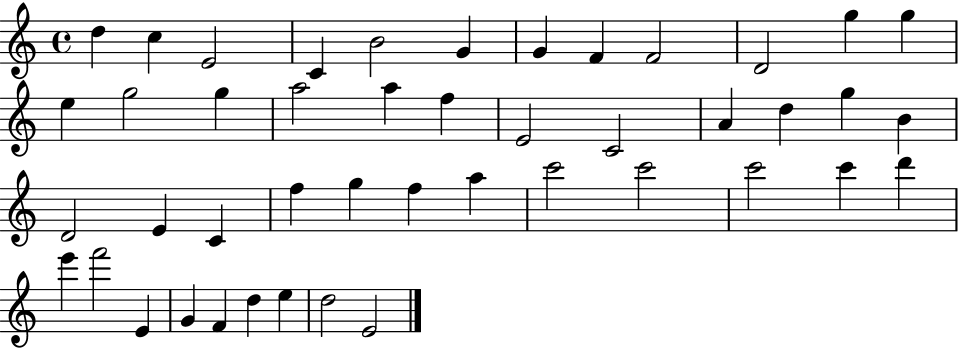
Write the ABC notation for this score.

X:1
T:
M:C
L:1/8
K:C
d2 c2 E4 | C2 B4 G2 | G2 F2 F4 | D4 g2 g2 |
e2 g4 g2 | a4 a2 f2 | E4 C4 | A2 d2 g2 B2 |
D4 E2 C2 | f2 g2 f2 a2 | c'4 c'4 | c'4 c'2 d'2 |
e'2 f'4 E2 | G2 F2 d2 e2 | d4 E4 |]